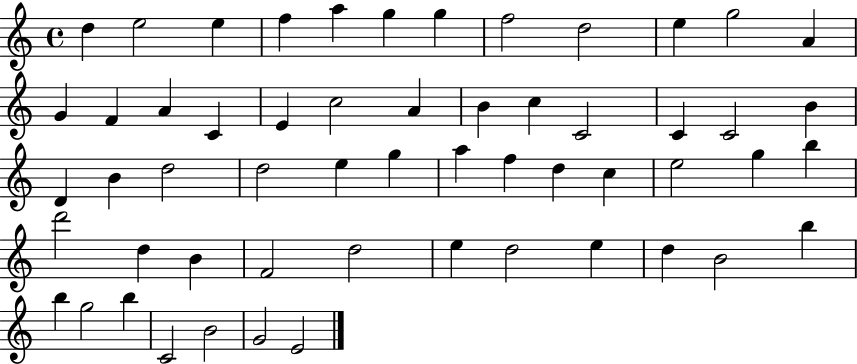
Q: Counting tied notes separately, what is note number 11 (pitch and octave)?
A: G5